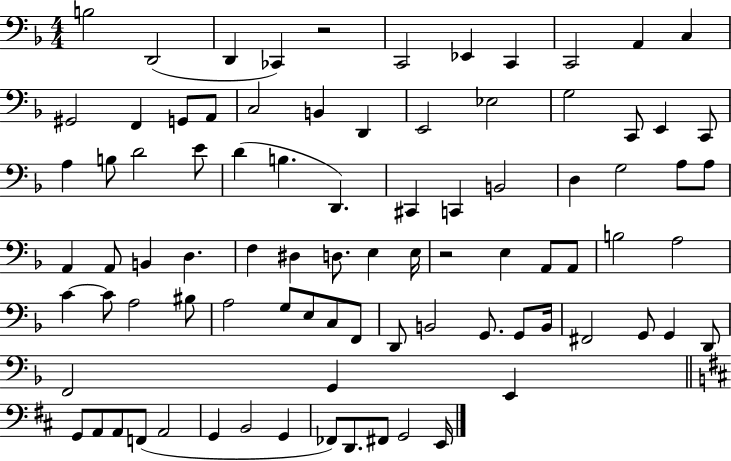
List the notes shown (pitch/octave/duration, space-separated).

B3/h D2/h D2/q Cb2/q R/h C2/h Eb2/q C2/q C2/h A2/q C3/q G#2/h F2/q G2/e A2/e C3/h B2/q D2/q E2/h Eb3/h G3/h C2/e E2/q C2/e A3/q B3/e D4/h E4/e D4/q B3/q. D2/q. C#2/q C2/q B2/h D3/q G3/h A3/e A3/e A2/q A2/e B2/q D3/q. F3/q D#3/q D3/e. E3/q E3/s R/h E3/q A2/e A2/e B3/h A3/h C4/q C4/e A3/h B#3/e A3/h G3/e E3/e C3/e F2/e D2/e B2/h G2/e. G2/e B2/s F#2/h G2/e G2/q D2/e F2/h G2/q E2/q G2/e A2/e A2/e F2/e A2/h G2/q B2/h G2/q Fb2/e D2/e. F#2/e G2/h E2/s